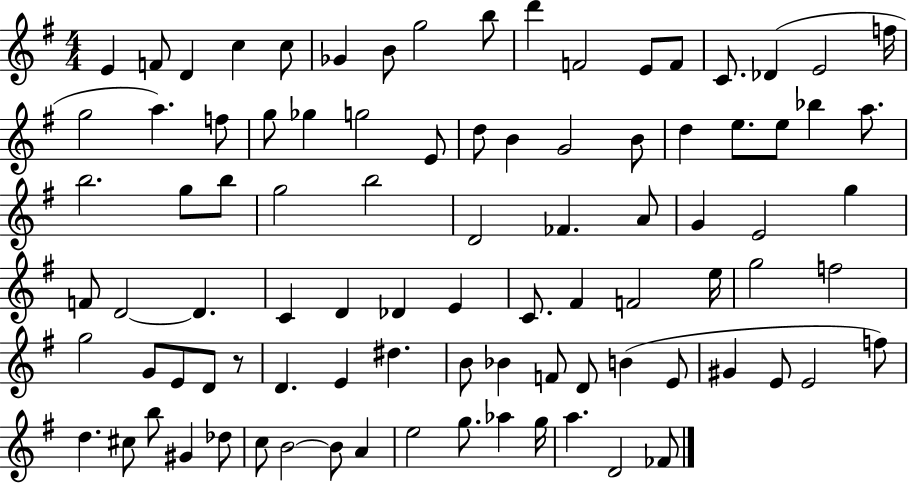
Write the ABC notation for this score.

X:1
T:
M:4/4
L:1/8
K:G
E2 =F D2 c2 c | _G2 B =g4 b | d'2 =F4 E =F | C3/2 (_D2 E4 =f/2 |
g4 a3) =f | g _g2 =g4 E | d B2 G4 B | d2 e3/2 e _b2 a3/2 |
b6 g b | g4 b4 | D4 _F3 A | G2 E4 g2 |
=F D4- D3 | C2 D2 _D2 E2 | C3/2 F2 =F4 e/2 | g4 =f4 |
g4 G E D z | D3 E2 ^d3 | B _B2 =F D (=B2 E | ^G2 E E4 =f) |
d3 ^c b ^G2 _d | c B4- B A2 | e4 g3/2 _a2 g/2 | a3 D4 _F |]